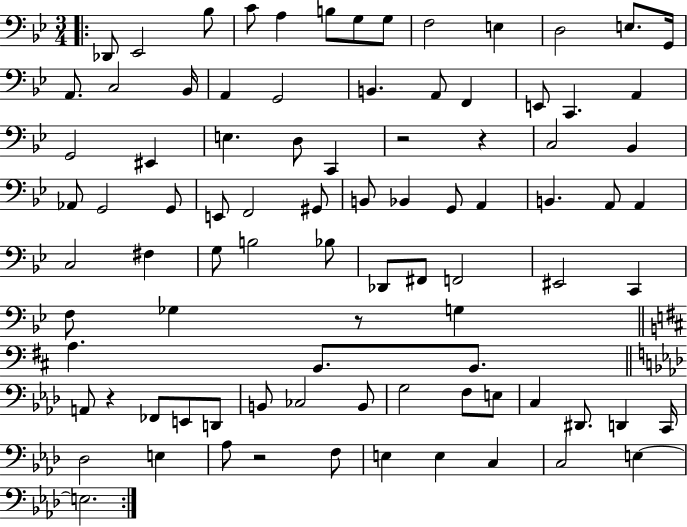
Db2/e Eb2/h Bb3/e C4/e A3/q B3/e G3/e G3/e F3/h E3/q D3/h E3/e. G2/s A2/e. C3/h Bb2/s A2/q G2/h B2/q. A2/e F2/q E2/e C2/q. A2/q G2/h E#2/q E3/q. D3/e C2/q R/h R/q C3/h Bb2/q Ab2/e G2/h G2/e E2/e F2/h G#2/e B2/e Bb2/q G2/e A2/q B2/q. A2/e A2/q C3/h F#3/q G3/e B3/h Bb3/e Db2/e F#2/e F2/h E#2/h C2/q F3/e Gb3/q R/e G3/q A3/q. B2/e. B2/e. A2/e R/q Fb2/e E2/e D2/e B2/e Cb3/h B2/e G3/h F3/e E3/e C3/q D#2/e. D2/q C2/s Db3/h E3/q Ab3/e R/h F3/e E3/q E3/q C3/q C3/h E3/q E3/h.